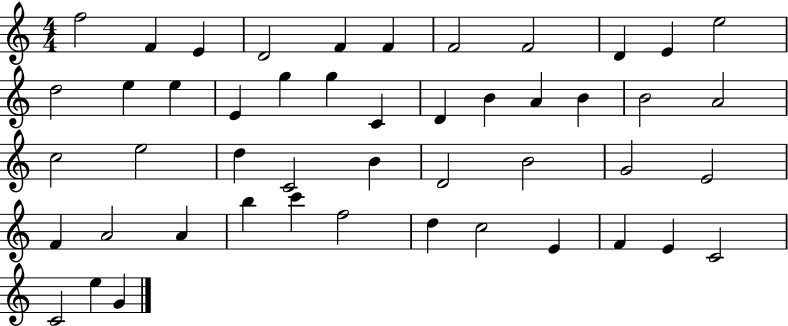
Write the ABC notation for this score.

X:1
T:
M:4/4
L:1/8
K:C
f4 F2 E2 | D4 F2 F2 | F4 F4 | D2 E2 e4 |
d4 e2 e2 | E2 g2 g2 C2 | D2 B2 A2 B2 | B4 A4 |
c4 e4 | d2 C4 B2 | D4 B4 | G4 E4 |
F2 A4 A2 | b2 c'2 f4 | d2 c4 E2 | F2 E2 C4 |
C4 e2 G2 |]